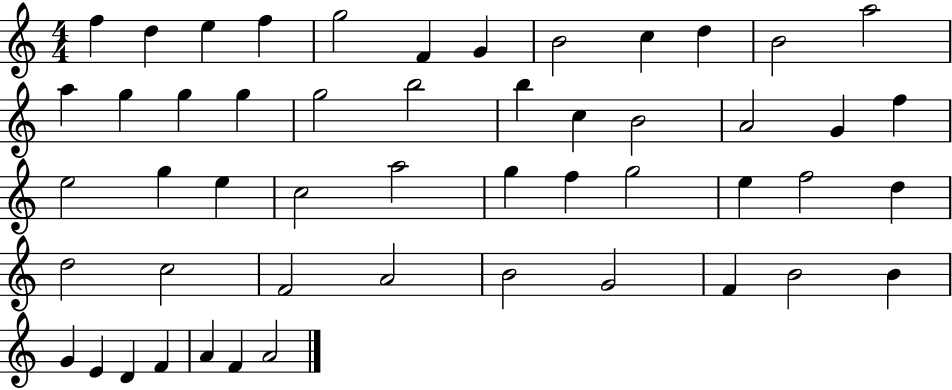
{
  \clef treble
  \numericTimeSignature
  \time 4/4
  \key c \major
  f''4 d''4 e''4 f''4 | g''2 f'4 g'4 | b'2 c''4 d''4 | b'2 a''2 | \break a''4 g''4 g''4 g''4 | g''2 b''2 | b''4 c''4 b'2 | a'2 g'4 f''4 | \break e''2 g''4 e''4 | c''2 a''2 | g''4 f''4 g''2 | e''4 f''2 d''4 | \break d''2 c''2 | f'2 a'2 | b'2 g'2 | f'4 b'2 b'4 | \break g'4 e'4 d'4 f'4 | a'4 f'4 a'2 | \bar "|."
}